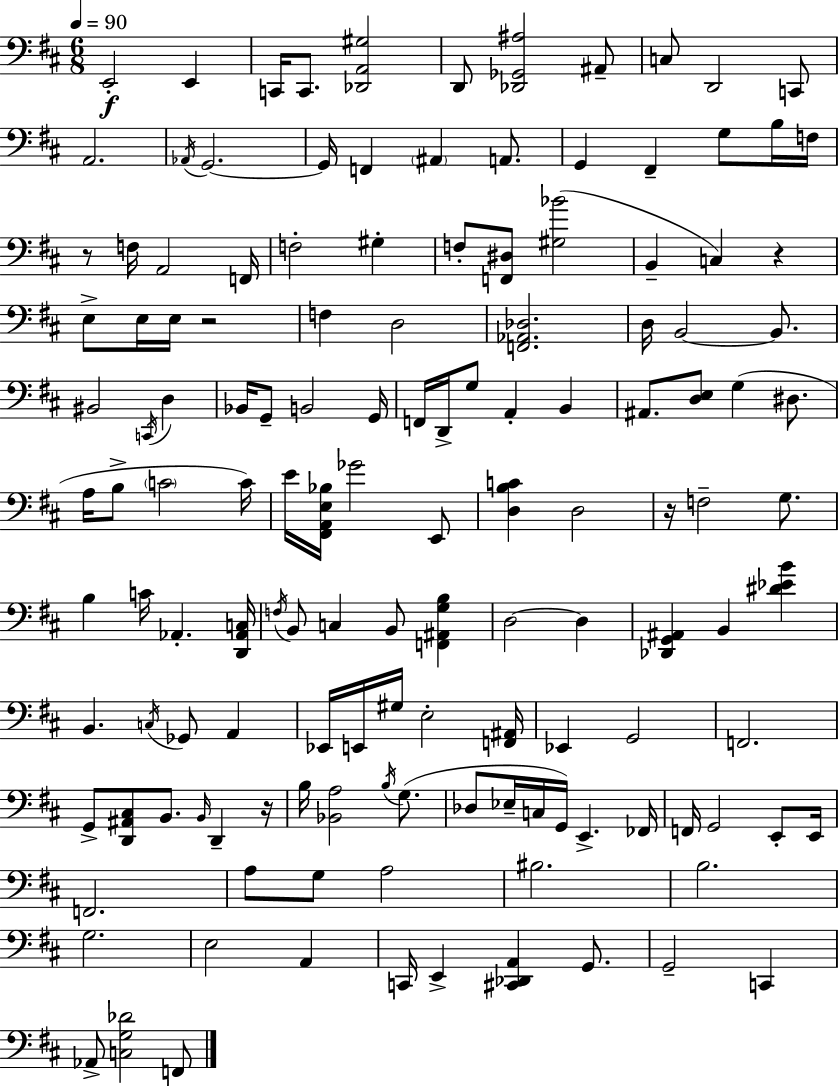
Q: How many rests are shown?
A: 5